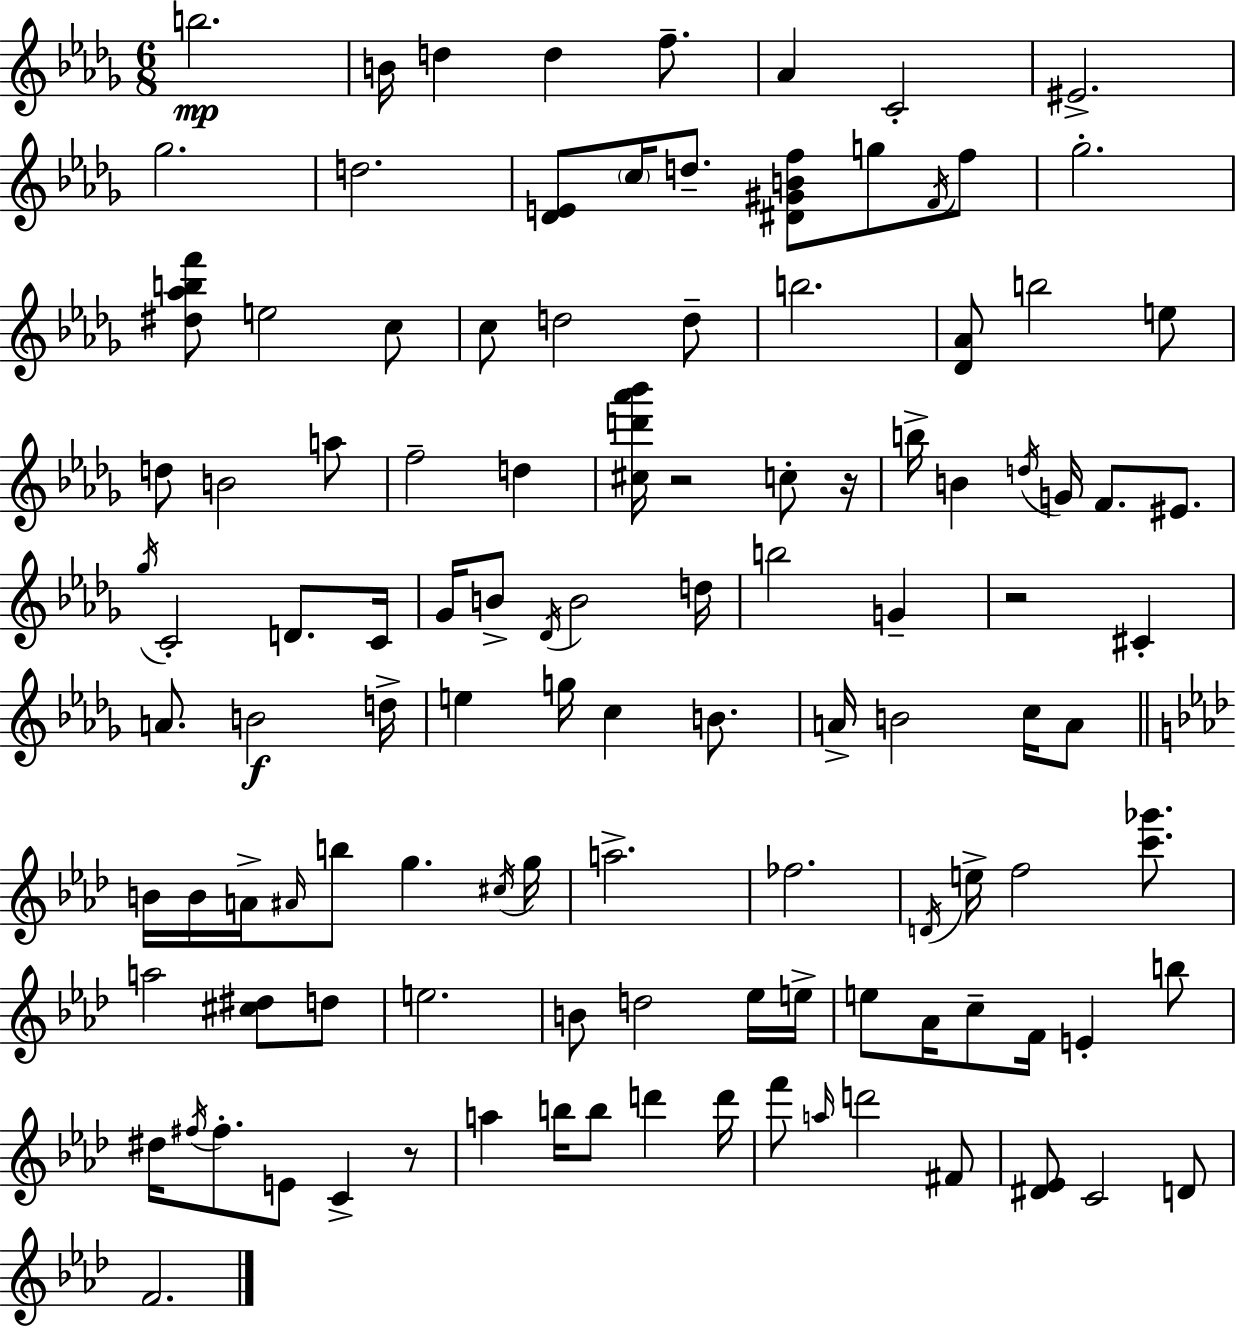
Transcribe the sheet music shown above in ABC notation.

X:1
T:
M:6/8
L:1/8
K:Bbm
!mp!=b6 | =B/2 =d2 =d2 !tenuto!f3/2 | A2 .C4 | !accent!^E6 |
g6 | =d6 | [D=E] c/2 !tenuto!=d3/2 [^D^G=Bf] =g {/F/2} f | .g6 |
[^da=bf'] =e4 c | c =d4 !tenuto!=d | =b6 | [DA] =b4 =e |
=d =B4 =a | !tenuto!f4 =d2 | [^c=d'a'b']/2 z4 .=c z/2 | !accent!=b/2 =B2 {/=d/2} =G/2 F3/2 ^E3/2 |
{/g/2} .C4 =D3/2 C/2 | G/2 !accent!=B {/D/2} =B4 =d/2 | =b4 !tenuto!=G2 | z4 .^C2 |
=A3/2 !f!=B4 !accent!=d/2 | =e2 =g/2 c2 =B3/2 | !accent!=A/2 =B4 c/2 =A ||
K:Fm
=B/2 =B/2 !accent!=A/2 {^A/2} =b g3 {/^c/2} g/2 | !accent!=a6 | _f6 | {/=D/2} !accent!=e/2 f4 [c'_g']3/2 |
=a4 [^c^d] =d | =e6 | =B =d4 e/2 !accent!=e/2 | =e A/2 !tenuto!c F/2 .=E2 =b |
^d/2 {/^f/2} .^f3/2 =E !accent!C2 z | =a2 =b/2 =b =d'2 =d'/2 | f' {=a/2} =d'4 ^F | [^DE] C4 =D |
F6 |]